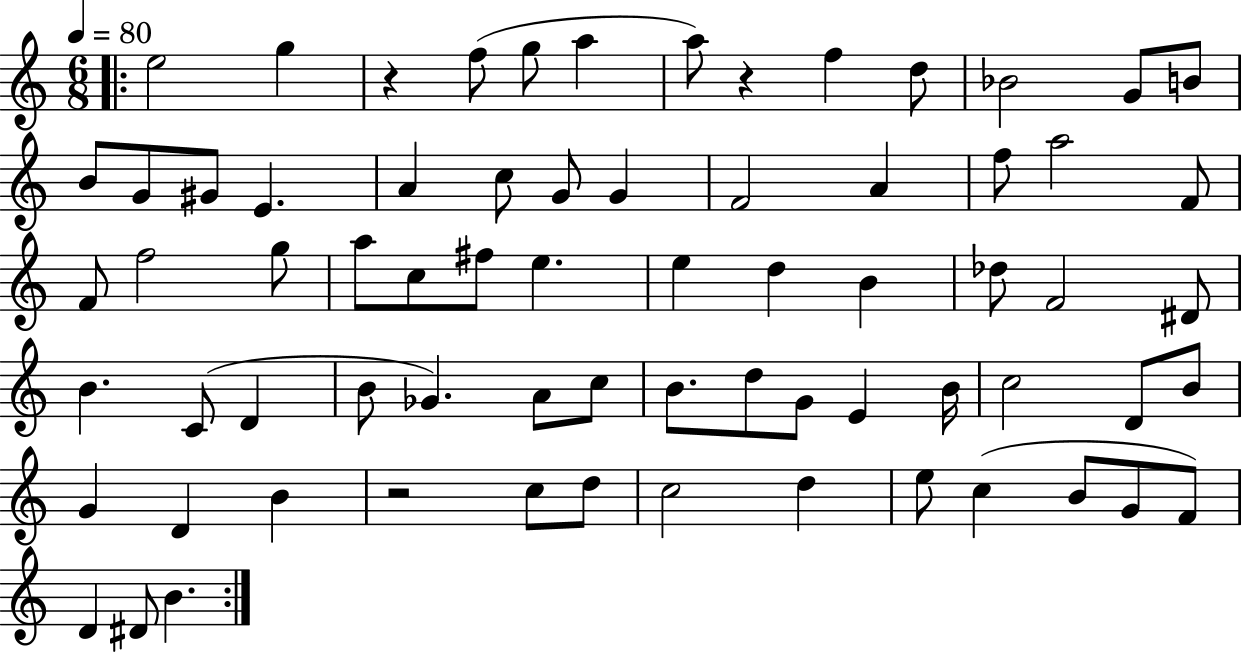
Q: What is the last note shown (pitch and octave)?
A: B4